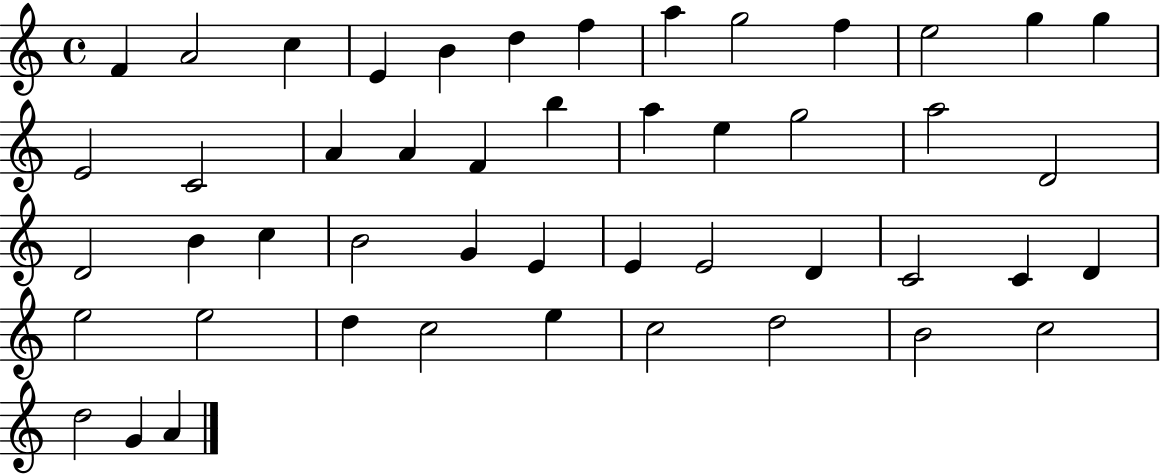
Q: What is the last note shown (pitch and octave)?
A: A4